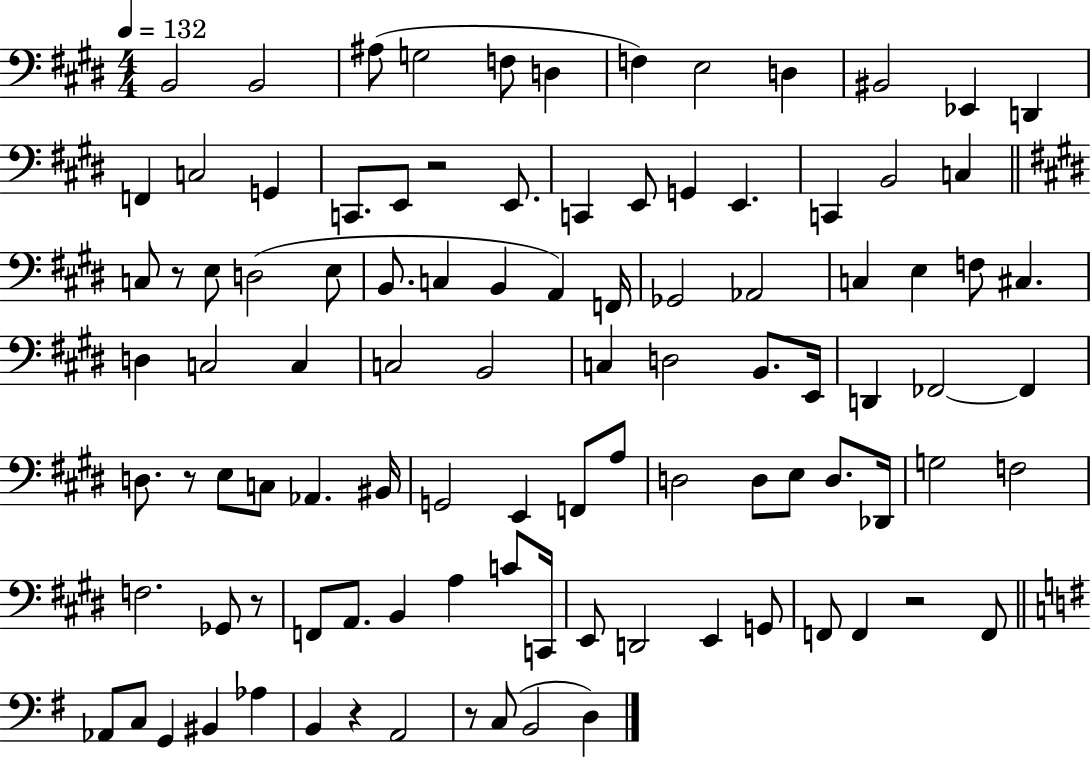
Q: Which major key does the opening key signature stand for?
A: E major